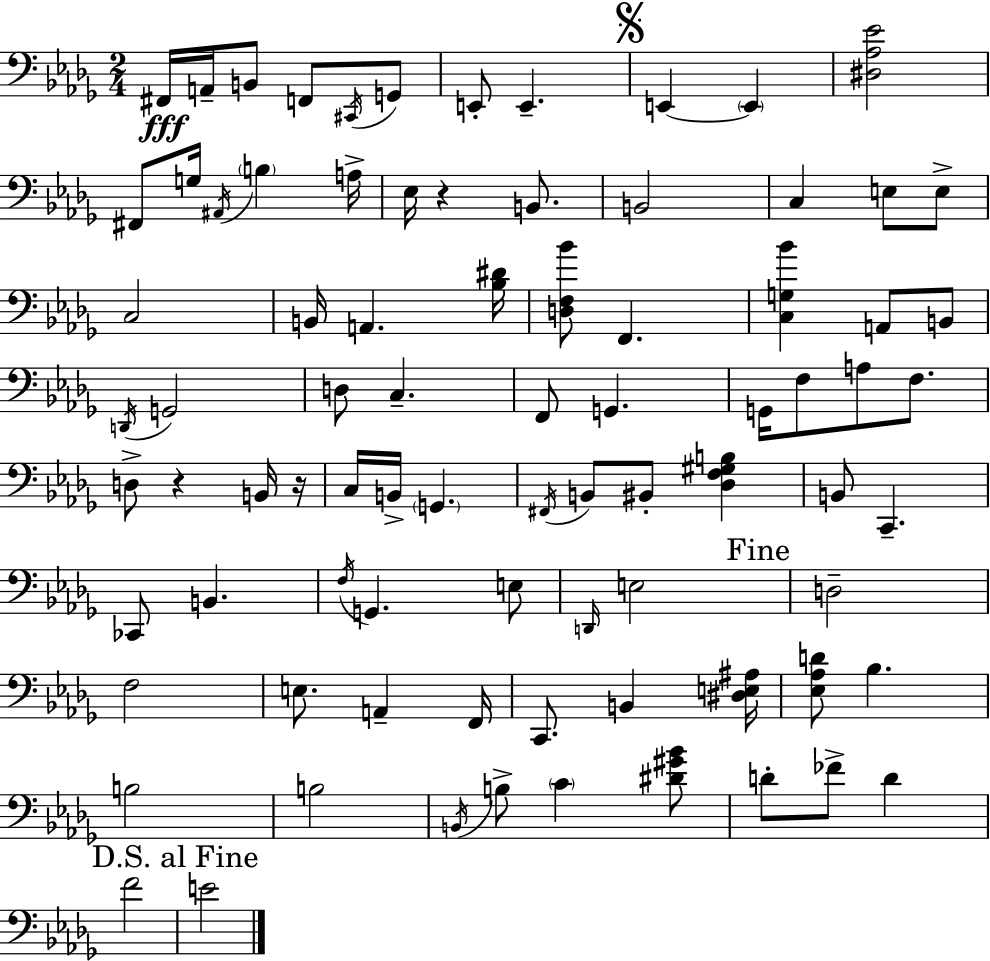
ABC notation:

X:1
T:
M:2/4
L:1/8
K:Bbm clef=bass
!fff!^F,,/2 !tenuto!=A,,/2 =B,, =F,, {/^C,,/2} =G,, | .=E,, !tenuto!=E,,3 !segno!| =E,,2- =E,,2 | [^D,A,E]4 |
^F,, =G,/2 {/^A,,/2} =B,2 !accent!=A,/2 | E,/2 z2 =B,,3/2 | =B,,4 | C,2 =E, !accent!=E, |
C,4 | =B,,/2 =A,,3 [_B,^D]/2 | [=D,F,B] F,,3 | [C,=G,B]2 =A,, =B,, |
{/=D,,/2} =G,,4 | =D, !tenuto!C,3 | F,, =G,,3 | =G,,/2 F, =A, F,3/2 |
!accent!=D, z2 =B,,/2 z/2 | C,/2 !accent!=B,,/2 =G,,3 | {/^F,,/2} =B,, .^B,, [D,=F,^G,=B,]2 | =B,, !tenuto!C,,3 |
_C,, =B,,3 | {/F,/2} =G,,3 =E, | {=D,,/2} =E,4 "^Fine"| !tenuto!=D,4 |
F,4 | =E,3/2 !tenuto!=A,,2 F,,/2 | C,,3/2 =B,,2 [^D,=E,^A,]/2 | [E,A,=D] B,3 |
=B,4 | =B,4 | {/=B,,/2} !accent!=B, C2 [^D^G_B] | .=D !accent!_F =D2 |
F4 | =E4 "^D.S. al Fine"|]